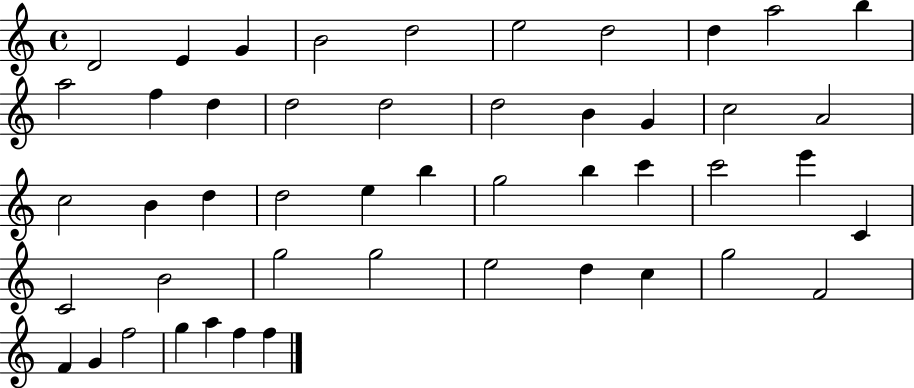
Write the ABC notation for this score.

X:1
T:
M:C
L:1/8
K:C
D4 E2 G2 | B4 d4 | e4 d4 | d2 a4 b2 |
a4 f2 d2 | d4 d4 | d4 B2 G2 | c4 A4 |
c4 B2 d2 | d4 e2 b2 | g4 b2 c'2 | c'4 e'2 C2 |
C4 B4 | g4 g4 | e4 d2 c2 | g4 F4 |
F2 G2 f4 | g2 a2 f2 f2 |]